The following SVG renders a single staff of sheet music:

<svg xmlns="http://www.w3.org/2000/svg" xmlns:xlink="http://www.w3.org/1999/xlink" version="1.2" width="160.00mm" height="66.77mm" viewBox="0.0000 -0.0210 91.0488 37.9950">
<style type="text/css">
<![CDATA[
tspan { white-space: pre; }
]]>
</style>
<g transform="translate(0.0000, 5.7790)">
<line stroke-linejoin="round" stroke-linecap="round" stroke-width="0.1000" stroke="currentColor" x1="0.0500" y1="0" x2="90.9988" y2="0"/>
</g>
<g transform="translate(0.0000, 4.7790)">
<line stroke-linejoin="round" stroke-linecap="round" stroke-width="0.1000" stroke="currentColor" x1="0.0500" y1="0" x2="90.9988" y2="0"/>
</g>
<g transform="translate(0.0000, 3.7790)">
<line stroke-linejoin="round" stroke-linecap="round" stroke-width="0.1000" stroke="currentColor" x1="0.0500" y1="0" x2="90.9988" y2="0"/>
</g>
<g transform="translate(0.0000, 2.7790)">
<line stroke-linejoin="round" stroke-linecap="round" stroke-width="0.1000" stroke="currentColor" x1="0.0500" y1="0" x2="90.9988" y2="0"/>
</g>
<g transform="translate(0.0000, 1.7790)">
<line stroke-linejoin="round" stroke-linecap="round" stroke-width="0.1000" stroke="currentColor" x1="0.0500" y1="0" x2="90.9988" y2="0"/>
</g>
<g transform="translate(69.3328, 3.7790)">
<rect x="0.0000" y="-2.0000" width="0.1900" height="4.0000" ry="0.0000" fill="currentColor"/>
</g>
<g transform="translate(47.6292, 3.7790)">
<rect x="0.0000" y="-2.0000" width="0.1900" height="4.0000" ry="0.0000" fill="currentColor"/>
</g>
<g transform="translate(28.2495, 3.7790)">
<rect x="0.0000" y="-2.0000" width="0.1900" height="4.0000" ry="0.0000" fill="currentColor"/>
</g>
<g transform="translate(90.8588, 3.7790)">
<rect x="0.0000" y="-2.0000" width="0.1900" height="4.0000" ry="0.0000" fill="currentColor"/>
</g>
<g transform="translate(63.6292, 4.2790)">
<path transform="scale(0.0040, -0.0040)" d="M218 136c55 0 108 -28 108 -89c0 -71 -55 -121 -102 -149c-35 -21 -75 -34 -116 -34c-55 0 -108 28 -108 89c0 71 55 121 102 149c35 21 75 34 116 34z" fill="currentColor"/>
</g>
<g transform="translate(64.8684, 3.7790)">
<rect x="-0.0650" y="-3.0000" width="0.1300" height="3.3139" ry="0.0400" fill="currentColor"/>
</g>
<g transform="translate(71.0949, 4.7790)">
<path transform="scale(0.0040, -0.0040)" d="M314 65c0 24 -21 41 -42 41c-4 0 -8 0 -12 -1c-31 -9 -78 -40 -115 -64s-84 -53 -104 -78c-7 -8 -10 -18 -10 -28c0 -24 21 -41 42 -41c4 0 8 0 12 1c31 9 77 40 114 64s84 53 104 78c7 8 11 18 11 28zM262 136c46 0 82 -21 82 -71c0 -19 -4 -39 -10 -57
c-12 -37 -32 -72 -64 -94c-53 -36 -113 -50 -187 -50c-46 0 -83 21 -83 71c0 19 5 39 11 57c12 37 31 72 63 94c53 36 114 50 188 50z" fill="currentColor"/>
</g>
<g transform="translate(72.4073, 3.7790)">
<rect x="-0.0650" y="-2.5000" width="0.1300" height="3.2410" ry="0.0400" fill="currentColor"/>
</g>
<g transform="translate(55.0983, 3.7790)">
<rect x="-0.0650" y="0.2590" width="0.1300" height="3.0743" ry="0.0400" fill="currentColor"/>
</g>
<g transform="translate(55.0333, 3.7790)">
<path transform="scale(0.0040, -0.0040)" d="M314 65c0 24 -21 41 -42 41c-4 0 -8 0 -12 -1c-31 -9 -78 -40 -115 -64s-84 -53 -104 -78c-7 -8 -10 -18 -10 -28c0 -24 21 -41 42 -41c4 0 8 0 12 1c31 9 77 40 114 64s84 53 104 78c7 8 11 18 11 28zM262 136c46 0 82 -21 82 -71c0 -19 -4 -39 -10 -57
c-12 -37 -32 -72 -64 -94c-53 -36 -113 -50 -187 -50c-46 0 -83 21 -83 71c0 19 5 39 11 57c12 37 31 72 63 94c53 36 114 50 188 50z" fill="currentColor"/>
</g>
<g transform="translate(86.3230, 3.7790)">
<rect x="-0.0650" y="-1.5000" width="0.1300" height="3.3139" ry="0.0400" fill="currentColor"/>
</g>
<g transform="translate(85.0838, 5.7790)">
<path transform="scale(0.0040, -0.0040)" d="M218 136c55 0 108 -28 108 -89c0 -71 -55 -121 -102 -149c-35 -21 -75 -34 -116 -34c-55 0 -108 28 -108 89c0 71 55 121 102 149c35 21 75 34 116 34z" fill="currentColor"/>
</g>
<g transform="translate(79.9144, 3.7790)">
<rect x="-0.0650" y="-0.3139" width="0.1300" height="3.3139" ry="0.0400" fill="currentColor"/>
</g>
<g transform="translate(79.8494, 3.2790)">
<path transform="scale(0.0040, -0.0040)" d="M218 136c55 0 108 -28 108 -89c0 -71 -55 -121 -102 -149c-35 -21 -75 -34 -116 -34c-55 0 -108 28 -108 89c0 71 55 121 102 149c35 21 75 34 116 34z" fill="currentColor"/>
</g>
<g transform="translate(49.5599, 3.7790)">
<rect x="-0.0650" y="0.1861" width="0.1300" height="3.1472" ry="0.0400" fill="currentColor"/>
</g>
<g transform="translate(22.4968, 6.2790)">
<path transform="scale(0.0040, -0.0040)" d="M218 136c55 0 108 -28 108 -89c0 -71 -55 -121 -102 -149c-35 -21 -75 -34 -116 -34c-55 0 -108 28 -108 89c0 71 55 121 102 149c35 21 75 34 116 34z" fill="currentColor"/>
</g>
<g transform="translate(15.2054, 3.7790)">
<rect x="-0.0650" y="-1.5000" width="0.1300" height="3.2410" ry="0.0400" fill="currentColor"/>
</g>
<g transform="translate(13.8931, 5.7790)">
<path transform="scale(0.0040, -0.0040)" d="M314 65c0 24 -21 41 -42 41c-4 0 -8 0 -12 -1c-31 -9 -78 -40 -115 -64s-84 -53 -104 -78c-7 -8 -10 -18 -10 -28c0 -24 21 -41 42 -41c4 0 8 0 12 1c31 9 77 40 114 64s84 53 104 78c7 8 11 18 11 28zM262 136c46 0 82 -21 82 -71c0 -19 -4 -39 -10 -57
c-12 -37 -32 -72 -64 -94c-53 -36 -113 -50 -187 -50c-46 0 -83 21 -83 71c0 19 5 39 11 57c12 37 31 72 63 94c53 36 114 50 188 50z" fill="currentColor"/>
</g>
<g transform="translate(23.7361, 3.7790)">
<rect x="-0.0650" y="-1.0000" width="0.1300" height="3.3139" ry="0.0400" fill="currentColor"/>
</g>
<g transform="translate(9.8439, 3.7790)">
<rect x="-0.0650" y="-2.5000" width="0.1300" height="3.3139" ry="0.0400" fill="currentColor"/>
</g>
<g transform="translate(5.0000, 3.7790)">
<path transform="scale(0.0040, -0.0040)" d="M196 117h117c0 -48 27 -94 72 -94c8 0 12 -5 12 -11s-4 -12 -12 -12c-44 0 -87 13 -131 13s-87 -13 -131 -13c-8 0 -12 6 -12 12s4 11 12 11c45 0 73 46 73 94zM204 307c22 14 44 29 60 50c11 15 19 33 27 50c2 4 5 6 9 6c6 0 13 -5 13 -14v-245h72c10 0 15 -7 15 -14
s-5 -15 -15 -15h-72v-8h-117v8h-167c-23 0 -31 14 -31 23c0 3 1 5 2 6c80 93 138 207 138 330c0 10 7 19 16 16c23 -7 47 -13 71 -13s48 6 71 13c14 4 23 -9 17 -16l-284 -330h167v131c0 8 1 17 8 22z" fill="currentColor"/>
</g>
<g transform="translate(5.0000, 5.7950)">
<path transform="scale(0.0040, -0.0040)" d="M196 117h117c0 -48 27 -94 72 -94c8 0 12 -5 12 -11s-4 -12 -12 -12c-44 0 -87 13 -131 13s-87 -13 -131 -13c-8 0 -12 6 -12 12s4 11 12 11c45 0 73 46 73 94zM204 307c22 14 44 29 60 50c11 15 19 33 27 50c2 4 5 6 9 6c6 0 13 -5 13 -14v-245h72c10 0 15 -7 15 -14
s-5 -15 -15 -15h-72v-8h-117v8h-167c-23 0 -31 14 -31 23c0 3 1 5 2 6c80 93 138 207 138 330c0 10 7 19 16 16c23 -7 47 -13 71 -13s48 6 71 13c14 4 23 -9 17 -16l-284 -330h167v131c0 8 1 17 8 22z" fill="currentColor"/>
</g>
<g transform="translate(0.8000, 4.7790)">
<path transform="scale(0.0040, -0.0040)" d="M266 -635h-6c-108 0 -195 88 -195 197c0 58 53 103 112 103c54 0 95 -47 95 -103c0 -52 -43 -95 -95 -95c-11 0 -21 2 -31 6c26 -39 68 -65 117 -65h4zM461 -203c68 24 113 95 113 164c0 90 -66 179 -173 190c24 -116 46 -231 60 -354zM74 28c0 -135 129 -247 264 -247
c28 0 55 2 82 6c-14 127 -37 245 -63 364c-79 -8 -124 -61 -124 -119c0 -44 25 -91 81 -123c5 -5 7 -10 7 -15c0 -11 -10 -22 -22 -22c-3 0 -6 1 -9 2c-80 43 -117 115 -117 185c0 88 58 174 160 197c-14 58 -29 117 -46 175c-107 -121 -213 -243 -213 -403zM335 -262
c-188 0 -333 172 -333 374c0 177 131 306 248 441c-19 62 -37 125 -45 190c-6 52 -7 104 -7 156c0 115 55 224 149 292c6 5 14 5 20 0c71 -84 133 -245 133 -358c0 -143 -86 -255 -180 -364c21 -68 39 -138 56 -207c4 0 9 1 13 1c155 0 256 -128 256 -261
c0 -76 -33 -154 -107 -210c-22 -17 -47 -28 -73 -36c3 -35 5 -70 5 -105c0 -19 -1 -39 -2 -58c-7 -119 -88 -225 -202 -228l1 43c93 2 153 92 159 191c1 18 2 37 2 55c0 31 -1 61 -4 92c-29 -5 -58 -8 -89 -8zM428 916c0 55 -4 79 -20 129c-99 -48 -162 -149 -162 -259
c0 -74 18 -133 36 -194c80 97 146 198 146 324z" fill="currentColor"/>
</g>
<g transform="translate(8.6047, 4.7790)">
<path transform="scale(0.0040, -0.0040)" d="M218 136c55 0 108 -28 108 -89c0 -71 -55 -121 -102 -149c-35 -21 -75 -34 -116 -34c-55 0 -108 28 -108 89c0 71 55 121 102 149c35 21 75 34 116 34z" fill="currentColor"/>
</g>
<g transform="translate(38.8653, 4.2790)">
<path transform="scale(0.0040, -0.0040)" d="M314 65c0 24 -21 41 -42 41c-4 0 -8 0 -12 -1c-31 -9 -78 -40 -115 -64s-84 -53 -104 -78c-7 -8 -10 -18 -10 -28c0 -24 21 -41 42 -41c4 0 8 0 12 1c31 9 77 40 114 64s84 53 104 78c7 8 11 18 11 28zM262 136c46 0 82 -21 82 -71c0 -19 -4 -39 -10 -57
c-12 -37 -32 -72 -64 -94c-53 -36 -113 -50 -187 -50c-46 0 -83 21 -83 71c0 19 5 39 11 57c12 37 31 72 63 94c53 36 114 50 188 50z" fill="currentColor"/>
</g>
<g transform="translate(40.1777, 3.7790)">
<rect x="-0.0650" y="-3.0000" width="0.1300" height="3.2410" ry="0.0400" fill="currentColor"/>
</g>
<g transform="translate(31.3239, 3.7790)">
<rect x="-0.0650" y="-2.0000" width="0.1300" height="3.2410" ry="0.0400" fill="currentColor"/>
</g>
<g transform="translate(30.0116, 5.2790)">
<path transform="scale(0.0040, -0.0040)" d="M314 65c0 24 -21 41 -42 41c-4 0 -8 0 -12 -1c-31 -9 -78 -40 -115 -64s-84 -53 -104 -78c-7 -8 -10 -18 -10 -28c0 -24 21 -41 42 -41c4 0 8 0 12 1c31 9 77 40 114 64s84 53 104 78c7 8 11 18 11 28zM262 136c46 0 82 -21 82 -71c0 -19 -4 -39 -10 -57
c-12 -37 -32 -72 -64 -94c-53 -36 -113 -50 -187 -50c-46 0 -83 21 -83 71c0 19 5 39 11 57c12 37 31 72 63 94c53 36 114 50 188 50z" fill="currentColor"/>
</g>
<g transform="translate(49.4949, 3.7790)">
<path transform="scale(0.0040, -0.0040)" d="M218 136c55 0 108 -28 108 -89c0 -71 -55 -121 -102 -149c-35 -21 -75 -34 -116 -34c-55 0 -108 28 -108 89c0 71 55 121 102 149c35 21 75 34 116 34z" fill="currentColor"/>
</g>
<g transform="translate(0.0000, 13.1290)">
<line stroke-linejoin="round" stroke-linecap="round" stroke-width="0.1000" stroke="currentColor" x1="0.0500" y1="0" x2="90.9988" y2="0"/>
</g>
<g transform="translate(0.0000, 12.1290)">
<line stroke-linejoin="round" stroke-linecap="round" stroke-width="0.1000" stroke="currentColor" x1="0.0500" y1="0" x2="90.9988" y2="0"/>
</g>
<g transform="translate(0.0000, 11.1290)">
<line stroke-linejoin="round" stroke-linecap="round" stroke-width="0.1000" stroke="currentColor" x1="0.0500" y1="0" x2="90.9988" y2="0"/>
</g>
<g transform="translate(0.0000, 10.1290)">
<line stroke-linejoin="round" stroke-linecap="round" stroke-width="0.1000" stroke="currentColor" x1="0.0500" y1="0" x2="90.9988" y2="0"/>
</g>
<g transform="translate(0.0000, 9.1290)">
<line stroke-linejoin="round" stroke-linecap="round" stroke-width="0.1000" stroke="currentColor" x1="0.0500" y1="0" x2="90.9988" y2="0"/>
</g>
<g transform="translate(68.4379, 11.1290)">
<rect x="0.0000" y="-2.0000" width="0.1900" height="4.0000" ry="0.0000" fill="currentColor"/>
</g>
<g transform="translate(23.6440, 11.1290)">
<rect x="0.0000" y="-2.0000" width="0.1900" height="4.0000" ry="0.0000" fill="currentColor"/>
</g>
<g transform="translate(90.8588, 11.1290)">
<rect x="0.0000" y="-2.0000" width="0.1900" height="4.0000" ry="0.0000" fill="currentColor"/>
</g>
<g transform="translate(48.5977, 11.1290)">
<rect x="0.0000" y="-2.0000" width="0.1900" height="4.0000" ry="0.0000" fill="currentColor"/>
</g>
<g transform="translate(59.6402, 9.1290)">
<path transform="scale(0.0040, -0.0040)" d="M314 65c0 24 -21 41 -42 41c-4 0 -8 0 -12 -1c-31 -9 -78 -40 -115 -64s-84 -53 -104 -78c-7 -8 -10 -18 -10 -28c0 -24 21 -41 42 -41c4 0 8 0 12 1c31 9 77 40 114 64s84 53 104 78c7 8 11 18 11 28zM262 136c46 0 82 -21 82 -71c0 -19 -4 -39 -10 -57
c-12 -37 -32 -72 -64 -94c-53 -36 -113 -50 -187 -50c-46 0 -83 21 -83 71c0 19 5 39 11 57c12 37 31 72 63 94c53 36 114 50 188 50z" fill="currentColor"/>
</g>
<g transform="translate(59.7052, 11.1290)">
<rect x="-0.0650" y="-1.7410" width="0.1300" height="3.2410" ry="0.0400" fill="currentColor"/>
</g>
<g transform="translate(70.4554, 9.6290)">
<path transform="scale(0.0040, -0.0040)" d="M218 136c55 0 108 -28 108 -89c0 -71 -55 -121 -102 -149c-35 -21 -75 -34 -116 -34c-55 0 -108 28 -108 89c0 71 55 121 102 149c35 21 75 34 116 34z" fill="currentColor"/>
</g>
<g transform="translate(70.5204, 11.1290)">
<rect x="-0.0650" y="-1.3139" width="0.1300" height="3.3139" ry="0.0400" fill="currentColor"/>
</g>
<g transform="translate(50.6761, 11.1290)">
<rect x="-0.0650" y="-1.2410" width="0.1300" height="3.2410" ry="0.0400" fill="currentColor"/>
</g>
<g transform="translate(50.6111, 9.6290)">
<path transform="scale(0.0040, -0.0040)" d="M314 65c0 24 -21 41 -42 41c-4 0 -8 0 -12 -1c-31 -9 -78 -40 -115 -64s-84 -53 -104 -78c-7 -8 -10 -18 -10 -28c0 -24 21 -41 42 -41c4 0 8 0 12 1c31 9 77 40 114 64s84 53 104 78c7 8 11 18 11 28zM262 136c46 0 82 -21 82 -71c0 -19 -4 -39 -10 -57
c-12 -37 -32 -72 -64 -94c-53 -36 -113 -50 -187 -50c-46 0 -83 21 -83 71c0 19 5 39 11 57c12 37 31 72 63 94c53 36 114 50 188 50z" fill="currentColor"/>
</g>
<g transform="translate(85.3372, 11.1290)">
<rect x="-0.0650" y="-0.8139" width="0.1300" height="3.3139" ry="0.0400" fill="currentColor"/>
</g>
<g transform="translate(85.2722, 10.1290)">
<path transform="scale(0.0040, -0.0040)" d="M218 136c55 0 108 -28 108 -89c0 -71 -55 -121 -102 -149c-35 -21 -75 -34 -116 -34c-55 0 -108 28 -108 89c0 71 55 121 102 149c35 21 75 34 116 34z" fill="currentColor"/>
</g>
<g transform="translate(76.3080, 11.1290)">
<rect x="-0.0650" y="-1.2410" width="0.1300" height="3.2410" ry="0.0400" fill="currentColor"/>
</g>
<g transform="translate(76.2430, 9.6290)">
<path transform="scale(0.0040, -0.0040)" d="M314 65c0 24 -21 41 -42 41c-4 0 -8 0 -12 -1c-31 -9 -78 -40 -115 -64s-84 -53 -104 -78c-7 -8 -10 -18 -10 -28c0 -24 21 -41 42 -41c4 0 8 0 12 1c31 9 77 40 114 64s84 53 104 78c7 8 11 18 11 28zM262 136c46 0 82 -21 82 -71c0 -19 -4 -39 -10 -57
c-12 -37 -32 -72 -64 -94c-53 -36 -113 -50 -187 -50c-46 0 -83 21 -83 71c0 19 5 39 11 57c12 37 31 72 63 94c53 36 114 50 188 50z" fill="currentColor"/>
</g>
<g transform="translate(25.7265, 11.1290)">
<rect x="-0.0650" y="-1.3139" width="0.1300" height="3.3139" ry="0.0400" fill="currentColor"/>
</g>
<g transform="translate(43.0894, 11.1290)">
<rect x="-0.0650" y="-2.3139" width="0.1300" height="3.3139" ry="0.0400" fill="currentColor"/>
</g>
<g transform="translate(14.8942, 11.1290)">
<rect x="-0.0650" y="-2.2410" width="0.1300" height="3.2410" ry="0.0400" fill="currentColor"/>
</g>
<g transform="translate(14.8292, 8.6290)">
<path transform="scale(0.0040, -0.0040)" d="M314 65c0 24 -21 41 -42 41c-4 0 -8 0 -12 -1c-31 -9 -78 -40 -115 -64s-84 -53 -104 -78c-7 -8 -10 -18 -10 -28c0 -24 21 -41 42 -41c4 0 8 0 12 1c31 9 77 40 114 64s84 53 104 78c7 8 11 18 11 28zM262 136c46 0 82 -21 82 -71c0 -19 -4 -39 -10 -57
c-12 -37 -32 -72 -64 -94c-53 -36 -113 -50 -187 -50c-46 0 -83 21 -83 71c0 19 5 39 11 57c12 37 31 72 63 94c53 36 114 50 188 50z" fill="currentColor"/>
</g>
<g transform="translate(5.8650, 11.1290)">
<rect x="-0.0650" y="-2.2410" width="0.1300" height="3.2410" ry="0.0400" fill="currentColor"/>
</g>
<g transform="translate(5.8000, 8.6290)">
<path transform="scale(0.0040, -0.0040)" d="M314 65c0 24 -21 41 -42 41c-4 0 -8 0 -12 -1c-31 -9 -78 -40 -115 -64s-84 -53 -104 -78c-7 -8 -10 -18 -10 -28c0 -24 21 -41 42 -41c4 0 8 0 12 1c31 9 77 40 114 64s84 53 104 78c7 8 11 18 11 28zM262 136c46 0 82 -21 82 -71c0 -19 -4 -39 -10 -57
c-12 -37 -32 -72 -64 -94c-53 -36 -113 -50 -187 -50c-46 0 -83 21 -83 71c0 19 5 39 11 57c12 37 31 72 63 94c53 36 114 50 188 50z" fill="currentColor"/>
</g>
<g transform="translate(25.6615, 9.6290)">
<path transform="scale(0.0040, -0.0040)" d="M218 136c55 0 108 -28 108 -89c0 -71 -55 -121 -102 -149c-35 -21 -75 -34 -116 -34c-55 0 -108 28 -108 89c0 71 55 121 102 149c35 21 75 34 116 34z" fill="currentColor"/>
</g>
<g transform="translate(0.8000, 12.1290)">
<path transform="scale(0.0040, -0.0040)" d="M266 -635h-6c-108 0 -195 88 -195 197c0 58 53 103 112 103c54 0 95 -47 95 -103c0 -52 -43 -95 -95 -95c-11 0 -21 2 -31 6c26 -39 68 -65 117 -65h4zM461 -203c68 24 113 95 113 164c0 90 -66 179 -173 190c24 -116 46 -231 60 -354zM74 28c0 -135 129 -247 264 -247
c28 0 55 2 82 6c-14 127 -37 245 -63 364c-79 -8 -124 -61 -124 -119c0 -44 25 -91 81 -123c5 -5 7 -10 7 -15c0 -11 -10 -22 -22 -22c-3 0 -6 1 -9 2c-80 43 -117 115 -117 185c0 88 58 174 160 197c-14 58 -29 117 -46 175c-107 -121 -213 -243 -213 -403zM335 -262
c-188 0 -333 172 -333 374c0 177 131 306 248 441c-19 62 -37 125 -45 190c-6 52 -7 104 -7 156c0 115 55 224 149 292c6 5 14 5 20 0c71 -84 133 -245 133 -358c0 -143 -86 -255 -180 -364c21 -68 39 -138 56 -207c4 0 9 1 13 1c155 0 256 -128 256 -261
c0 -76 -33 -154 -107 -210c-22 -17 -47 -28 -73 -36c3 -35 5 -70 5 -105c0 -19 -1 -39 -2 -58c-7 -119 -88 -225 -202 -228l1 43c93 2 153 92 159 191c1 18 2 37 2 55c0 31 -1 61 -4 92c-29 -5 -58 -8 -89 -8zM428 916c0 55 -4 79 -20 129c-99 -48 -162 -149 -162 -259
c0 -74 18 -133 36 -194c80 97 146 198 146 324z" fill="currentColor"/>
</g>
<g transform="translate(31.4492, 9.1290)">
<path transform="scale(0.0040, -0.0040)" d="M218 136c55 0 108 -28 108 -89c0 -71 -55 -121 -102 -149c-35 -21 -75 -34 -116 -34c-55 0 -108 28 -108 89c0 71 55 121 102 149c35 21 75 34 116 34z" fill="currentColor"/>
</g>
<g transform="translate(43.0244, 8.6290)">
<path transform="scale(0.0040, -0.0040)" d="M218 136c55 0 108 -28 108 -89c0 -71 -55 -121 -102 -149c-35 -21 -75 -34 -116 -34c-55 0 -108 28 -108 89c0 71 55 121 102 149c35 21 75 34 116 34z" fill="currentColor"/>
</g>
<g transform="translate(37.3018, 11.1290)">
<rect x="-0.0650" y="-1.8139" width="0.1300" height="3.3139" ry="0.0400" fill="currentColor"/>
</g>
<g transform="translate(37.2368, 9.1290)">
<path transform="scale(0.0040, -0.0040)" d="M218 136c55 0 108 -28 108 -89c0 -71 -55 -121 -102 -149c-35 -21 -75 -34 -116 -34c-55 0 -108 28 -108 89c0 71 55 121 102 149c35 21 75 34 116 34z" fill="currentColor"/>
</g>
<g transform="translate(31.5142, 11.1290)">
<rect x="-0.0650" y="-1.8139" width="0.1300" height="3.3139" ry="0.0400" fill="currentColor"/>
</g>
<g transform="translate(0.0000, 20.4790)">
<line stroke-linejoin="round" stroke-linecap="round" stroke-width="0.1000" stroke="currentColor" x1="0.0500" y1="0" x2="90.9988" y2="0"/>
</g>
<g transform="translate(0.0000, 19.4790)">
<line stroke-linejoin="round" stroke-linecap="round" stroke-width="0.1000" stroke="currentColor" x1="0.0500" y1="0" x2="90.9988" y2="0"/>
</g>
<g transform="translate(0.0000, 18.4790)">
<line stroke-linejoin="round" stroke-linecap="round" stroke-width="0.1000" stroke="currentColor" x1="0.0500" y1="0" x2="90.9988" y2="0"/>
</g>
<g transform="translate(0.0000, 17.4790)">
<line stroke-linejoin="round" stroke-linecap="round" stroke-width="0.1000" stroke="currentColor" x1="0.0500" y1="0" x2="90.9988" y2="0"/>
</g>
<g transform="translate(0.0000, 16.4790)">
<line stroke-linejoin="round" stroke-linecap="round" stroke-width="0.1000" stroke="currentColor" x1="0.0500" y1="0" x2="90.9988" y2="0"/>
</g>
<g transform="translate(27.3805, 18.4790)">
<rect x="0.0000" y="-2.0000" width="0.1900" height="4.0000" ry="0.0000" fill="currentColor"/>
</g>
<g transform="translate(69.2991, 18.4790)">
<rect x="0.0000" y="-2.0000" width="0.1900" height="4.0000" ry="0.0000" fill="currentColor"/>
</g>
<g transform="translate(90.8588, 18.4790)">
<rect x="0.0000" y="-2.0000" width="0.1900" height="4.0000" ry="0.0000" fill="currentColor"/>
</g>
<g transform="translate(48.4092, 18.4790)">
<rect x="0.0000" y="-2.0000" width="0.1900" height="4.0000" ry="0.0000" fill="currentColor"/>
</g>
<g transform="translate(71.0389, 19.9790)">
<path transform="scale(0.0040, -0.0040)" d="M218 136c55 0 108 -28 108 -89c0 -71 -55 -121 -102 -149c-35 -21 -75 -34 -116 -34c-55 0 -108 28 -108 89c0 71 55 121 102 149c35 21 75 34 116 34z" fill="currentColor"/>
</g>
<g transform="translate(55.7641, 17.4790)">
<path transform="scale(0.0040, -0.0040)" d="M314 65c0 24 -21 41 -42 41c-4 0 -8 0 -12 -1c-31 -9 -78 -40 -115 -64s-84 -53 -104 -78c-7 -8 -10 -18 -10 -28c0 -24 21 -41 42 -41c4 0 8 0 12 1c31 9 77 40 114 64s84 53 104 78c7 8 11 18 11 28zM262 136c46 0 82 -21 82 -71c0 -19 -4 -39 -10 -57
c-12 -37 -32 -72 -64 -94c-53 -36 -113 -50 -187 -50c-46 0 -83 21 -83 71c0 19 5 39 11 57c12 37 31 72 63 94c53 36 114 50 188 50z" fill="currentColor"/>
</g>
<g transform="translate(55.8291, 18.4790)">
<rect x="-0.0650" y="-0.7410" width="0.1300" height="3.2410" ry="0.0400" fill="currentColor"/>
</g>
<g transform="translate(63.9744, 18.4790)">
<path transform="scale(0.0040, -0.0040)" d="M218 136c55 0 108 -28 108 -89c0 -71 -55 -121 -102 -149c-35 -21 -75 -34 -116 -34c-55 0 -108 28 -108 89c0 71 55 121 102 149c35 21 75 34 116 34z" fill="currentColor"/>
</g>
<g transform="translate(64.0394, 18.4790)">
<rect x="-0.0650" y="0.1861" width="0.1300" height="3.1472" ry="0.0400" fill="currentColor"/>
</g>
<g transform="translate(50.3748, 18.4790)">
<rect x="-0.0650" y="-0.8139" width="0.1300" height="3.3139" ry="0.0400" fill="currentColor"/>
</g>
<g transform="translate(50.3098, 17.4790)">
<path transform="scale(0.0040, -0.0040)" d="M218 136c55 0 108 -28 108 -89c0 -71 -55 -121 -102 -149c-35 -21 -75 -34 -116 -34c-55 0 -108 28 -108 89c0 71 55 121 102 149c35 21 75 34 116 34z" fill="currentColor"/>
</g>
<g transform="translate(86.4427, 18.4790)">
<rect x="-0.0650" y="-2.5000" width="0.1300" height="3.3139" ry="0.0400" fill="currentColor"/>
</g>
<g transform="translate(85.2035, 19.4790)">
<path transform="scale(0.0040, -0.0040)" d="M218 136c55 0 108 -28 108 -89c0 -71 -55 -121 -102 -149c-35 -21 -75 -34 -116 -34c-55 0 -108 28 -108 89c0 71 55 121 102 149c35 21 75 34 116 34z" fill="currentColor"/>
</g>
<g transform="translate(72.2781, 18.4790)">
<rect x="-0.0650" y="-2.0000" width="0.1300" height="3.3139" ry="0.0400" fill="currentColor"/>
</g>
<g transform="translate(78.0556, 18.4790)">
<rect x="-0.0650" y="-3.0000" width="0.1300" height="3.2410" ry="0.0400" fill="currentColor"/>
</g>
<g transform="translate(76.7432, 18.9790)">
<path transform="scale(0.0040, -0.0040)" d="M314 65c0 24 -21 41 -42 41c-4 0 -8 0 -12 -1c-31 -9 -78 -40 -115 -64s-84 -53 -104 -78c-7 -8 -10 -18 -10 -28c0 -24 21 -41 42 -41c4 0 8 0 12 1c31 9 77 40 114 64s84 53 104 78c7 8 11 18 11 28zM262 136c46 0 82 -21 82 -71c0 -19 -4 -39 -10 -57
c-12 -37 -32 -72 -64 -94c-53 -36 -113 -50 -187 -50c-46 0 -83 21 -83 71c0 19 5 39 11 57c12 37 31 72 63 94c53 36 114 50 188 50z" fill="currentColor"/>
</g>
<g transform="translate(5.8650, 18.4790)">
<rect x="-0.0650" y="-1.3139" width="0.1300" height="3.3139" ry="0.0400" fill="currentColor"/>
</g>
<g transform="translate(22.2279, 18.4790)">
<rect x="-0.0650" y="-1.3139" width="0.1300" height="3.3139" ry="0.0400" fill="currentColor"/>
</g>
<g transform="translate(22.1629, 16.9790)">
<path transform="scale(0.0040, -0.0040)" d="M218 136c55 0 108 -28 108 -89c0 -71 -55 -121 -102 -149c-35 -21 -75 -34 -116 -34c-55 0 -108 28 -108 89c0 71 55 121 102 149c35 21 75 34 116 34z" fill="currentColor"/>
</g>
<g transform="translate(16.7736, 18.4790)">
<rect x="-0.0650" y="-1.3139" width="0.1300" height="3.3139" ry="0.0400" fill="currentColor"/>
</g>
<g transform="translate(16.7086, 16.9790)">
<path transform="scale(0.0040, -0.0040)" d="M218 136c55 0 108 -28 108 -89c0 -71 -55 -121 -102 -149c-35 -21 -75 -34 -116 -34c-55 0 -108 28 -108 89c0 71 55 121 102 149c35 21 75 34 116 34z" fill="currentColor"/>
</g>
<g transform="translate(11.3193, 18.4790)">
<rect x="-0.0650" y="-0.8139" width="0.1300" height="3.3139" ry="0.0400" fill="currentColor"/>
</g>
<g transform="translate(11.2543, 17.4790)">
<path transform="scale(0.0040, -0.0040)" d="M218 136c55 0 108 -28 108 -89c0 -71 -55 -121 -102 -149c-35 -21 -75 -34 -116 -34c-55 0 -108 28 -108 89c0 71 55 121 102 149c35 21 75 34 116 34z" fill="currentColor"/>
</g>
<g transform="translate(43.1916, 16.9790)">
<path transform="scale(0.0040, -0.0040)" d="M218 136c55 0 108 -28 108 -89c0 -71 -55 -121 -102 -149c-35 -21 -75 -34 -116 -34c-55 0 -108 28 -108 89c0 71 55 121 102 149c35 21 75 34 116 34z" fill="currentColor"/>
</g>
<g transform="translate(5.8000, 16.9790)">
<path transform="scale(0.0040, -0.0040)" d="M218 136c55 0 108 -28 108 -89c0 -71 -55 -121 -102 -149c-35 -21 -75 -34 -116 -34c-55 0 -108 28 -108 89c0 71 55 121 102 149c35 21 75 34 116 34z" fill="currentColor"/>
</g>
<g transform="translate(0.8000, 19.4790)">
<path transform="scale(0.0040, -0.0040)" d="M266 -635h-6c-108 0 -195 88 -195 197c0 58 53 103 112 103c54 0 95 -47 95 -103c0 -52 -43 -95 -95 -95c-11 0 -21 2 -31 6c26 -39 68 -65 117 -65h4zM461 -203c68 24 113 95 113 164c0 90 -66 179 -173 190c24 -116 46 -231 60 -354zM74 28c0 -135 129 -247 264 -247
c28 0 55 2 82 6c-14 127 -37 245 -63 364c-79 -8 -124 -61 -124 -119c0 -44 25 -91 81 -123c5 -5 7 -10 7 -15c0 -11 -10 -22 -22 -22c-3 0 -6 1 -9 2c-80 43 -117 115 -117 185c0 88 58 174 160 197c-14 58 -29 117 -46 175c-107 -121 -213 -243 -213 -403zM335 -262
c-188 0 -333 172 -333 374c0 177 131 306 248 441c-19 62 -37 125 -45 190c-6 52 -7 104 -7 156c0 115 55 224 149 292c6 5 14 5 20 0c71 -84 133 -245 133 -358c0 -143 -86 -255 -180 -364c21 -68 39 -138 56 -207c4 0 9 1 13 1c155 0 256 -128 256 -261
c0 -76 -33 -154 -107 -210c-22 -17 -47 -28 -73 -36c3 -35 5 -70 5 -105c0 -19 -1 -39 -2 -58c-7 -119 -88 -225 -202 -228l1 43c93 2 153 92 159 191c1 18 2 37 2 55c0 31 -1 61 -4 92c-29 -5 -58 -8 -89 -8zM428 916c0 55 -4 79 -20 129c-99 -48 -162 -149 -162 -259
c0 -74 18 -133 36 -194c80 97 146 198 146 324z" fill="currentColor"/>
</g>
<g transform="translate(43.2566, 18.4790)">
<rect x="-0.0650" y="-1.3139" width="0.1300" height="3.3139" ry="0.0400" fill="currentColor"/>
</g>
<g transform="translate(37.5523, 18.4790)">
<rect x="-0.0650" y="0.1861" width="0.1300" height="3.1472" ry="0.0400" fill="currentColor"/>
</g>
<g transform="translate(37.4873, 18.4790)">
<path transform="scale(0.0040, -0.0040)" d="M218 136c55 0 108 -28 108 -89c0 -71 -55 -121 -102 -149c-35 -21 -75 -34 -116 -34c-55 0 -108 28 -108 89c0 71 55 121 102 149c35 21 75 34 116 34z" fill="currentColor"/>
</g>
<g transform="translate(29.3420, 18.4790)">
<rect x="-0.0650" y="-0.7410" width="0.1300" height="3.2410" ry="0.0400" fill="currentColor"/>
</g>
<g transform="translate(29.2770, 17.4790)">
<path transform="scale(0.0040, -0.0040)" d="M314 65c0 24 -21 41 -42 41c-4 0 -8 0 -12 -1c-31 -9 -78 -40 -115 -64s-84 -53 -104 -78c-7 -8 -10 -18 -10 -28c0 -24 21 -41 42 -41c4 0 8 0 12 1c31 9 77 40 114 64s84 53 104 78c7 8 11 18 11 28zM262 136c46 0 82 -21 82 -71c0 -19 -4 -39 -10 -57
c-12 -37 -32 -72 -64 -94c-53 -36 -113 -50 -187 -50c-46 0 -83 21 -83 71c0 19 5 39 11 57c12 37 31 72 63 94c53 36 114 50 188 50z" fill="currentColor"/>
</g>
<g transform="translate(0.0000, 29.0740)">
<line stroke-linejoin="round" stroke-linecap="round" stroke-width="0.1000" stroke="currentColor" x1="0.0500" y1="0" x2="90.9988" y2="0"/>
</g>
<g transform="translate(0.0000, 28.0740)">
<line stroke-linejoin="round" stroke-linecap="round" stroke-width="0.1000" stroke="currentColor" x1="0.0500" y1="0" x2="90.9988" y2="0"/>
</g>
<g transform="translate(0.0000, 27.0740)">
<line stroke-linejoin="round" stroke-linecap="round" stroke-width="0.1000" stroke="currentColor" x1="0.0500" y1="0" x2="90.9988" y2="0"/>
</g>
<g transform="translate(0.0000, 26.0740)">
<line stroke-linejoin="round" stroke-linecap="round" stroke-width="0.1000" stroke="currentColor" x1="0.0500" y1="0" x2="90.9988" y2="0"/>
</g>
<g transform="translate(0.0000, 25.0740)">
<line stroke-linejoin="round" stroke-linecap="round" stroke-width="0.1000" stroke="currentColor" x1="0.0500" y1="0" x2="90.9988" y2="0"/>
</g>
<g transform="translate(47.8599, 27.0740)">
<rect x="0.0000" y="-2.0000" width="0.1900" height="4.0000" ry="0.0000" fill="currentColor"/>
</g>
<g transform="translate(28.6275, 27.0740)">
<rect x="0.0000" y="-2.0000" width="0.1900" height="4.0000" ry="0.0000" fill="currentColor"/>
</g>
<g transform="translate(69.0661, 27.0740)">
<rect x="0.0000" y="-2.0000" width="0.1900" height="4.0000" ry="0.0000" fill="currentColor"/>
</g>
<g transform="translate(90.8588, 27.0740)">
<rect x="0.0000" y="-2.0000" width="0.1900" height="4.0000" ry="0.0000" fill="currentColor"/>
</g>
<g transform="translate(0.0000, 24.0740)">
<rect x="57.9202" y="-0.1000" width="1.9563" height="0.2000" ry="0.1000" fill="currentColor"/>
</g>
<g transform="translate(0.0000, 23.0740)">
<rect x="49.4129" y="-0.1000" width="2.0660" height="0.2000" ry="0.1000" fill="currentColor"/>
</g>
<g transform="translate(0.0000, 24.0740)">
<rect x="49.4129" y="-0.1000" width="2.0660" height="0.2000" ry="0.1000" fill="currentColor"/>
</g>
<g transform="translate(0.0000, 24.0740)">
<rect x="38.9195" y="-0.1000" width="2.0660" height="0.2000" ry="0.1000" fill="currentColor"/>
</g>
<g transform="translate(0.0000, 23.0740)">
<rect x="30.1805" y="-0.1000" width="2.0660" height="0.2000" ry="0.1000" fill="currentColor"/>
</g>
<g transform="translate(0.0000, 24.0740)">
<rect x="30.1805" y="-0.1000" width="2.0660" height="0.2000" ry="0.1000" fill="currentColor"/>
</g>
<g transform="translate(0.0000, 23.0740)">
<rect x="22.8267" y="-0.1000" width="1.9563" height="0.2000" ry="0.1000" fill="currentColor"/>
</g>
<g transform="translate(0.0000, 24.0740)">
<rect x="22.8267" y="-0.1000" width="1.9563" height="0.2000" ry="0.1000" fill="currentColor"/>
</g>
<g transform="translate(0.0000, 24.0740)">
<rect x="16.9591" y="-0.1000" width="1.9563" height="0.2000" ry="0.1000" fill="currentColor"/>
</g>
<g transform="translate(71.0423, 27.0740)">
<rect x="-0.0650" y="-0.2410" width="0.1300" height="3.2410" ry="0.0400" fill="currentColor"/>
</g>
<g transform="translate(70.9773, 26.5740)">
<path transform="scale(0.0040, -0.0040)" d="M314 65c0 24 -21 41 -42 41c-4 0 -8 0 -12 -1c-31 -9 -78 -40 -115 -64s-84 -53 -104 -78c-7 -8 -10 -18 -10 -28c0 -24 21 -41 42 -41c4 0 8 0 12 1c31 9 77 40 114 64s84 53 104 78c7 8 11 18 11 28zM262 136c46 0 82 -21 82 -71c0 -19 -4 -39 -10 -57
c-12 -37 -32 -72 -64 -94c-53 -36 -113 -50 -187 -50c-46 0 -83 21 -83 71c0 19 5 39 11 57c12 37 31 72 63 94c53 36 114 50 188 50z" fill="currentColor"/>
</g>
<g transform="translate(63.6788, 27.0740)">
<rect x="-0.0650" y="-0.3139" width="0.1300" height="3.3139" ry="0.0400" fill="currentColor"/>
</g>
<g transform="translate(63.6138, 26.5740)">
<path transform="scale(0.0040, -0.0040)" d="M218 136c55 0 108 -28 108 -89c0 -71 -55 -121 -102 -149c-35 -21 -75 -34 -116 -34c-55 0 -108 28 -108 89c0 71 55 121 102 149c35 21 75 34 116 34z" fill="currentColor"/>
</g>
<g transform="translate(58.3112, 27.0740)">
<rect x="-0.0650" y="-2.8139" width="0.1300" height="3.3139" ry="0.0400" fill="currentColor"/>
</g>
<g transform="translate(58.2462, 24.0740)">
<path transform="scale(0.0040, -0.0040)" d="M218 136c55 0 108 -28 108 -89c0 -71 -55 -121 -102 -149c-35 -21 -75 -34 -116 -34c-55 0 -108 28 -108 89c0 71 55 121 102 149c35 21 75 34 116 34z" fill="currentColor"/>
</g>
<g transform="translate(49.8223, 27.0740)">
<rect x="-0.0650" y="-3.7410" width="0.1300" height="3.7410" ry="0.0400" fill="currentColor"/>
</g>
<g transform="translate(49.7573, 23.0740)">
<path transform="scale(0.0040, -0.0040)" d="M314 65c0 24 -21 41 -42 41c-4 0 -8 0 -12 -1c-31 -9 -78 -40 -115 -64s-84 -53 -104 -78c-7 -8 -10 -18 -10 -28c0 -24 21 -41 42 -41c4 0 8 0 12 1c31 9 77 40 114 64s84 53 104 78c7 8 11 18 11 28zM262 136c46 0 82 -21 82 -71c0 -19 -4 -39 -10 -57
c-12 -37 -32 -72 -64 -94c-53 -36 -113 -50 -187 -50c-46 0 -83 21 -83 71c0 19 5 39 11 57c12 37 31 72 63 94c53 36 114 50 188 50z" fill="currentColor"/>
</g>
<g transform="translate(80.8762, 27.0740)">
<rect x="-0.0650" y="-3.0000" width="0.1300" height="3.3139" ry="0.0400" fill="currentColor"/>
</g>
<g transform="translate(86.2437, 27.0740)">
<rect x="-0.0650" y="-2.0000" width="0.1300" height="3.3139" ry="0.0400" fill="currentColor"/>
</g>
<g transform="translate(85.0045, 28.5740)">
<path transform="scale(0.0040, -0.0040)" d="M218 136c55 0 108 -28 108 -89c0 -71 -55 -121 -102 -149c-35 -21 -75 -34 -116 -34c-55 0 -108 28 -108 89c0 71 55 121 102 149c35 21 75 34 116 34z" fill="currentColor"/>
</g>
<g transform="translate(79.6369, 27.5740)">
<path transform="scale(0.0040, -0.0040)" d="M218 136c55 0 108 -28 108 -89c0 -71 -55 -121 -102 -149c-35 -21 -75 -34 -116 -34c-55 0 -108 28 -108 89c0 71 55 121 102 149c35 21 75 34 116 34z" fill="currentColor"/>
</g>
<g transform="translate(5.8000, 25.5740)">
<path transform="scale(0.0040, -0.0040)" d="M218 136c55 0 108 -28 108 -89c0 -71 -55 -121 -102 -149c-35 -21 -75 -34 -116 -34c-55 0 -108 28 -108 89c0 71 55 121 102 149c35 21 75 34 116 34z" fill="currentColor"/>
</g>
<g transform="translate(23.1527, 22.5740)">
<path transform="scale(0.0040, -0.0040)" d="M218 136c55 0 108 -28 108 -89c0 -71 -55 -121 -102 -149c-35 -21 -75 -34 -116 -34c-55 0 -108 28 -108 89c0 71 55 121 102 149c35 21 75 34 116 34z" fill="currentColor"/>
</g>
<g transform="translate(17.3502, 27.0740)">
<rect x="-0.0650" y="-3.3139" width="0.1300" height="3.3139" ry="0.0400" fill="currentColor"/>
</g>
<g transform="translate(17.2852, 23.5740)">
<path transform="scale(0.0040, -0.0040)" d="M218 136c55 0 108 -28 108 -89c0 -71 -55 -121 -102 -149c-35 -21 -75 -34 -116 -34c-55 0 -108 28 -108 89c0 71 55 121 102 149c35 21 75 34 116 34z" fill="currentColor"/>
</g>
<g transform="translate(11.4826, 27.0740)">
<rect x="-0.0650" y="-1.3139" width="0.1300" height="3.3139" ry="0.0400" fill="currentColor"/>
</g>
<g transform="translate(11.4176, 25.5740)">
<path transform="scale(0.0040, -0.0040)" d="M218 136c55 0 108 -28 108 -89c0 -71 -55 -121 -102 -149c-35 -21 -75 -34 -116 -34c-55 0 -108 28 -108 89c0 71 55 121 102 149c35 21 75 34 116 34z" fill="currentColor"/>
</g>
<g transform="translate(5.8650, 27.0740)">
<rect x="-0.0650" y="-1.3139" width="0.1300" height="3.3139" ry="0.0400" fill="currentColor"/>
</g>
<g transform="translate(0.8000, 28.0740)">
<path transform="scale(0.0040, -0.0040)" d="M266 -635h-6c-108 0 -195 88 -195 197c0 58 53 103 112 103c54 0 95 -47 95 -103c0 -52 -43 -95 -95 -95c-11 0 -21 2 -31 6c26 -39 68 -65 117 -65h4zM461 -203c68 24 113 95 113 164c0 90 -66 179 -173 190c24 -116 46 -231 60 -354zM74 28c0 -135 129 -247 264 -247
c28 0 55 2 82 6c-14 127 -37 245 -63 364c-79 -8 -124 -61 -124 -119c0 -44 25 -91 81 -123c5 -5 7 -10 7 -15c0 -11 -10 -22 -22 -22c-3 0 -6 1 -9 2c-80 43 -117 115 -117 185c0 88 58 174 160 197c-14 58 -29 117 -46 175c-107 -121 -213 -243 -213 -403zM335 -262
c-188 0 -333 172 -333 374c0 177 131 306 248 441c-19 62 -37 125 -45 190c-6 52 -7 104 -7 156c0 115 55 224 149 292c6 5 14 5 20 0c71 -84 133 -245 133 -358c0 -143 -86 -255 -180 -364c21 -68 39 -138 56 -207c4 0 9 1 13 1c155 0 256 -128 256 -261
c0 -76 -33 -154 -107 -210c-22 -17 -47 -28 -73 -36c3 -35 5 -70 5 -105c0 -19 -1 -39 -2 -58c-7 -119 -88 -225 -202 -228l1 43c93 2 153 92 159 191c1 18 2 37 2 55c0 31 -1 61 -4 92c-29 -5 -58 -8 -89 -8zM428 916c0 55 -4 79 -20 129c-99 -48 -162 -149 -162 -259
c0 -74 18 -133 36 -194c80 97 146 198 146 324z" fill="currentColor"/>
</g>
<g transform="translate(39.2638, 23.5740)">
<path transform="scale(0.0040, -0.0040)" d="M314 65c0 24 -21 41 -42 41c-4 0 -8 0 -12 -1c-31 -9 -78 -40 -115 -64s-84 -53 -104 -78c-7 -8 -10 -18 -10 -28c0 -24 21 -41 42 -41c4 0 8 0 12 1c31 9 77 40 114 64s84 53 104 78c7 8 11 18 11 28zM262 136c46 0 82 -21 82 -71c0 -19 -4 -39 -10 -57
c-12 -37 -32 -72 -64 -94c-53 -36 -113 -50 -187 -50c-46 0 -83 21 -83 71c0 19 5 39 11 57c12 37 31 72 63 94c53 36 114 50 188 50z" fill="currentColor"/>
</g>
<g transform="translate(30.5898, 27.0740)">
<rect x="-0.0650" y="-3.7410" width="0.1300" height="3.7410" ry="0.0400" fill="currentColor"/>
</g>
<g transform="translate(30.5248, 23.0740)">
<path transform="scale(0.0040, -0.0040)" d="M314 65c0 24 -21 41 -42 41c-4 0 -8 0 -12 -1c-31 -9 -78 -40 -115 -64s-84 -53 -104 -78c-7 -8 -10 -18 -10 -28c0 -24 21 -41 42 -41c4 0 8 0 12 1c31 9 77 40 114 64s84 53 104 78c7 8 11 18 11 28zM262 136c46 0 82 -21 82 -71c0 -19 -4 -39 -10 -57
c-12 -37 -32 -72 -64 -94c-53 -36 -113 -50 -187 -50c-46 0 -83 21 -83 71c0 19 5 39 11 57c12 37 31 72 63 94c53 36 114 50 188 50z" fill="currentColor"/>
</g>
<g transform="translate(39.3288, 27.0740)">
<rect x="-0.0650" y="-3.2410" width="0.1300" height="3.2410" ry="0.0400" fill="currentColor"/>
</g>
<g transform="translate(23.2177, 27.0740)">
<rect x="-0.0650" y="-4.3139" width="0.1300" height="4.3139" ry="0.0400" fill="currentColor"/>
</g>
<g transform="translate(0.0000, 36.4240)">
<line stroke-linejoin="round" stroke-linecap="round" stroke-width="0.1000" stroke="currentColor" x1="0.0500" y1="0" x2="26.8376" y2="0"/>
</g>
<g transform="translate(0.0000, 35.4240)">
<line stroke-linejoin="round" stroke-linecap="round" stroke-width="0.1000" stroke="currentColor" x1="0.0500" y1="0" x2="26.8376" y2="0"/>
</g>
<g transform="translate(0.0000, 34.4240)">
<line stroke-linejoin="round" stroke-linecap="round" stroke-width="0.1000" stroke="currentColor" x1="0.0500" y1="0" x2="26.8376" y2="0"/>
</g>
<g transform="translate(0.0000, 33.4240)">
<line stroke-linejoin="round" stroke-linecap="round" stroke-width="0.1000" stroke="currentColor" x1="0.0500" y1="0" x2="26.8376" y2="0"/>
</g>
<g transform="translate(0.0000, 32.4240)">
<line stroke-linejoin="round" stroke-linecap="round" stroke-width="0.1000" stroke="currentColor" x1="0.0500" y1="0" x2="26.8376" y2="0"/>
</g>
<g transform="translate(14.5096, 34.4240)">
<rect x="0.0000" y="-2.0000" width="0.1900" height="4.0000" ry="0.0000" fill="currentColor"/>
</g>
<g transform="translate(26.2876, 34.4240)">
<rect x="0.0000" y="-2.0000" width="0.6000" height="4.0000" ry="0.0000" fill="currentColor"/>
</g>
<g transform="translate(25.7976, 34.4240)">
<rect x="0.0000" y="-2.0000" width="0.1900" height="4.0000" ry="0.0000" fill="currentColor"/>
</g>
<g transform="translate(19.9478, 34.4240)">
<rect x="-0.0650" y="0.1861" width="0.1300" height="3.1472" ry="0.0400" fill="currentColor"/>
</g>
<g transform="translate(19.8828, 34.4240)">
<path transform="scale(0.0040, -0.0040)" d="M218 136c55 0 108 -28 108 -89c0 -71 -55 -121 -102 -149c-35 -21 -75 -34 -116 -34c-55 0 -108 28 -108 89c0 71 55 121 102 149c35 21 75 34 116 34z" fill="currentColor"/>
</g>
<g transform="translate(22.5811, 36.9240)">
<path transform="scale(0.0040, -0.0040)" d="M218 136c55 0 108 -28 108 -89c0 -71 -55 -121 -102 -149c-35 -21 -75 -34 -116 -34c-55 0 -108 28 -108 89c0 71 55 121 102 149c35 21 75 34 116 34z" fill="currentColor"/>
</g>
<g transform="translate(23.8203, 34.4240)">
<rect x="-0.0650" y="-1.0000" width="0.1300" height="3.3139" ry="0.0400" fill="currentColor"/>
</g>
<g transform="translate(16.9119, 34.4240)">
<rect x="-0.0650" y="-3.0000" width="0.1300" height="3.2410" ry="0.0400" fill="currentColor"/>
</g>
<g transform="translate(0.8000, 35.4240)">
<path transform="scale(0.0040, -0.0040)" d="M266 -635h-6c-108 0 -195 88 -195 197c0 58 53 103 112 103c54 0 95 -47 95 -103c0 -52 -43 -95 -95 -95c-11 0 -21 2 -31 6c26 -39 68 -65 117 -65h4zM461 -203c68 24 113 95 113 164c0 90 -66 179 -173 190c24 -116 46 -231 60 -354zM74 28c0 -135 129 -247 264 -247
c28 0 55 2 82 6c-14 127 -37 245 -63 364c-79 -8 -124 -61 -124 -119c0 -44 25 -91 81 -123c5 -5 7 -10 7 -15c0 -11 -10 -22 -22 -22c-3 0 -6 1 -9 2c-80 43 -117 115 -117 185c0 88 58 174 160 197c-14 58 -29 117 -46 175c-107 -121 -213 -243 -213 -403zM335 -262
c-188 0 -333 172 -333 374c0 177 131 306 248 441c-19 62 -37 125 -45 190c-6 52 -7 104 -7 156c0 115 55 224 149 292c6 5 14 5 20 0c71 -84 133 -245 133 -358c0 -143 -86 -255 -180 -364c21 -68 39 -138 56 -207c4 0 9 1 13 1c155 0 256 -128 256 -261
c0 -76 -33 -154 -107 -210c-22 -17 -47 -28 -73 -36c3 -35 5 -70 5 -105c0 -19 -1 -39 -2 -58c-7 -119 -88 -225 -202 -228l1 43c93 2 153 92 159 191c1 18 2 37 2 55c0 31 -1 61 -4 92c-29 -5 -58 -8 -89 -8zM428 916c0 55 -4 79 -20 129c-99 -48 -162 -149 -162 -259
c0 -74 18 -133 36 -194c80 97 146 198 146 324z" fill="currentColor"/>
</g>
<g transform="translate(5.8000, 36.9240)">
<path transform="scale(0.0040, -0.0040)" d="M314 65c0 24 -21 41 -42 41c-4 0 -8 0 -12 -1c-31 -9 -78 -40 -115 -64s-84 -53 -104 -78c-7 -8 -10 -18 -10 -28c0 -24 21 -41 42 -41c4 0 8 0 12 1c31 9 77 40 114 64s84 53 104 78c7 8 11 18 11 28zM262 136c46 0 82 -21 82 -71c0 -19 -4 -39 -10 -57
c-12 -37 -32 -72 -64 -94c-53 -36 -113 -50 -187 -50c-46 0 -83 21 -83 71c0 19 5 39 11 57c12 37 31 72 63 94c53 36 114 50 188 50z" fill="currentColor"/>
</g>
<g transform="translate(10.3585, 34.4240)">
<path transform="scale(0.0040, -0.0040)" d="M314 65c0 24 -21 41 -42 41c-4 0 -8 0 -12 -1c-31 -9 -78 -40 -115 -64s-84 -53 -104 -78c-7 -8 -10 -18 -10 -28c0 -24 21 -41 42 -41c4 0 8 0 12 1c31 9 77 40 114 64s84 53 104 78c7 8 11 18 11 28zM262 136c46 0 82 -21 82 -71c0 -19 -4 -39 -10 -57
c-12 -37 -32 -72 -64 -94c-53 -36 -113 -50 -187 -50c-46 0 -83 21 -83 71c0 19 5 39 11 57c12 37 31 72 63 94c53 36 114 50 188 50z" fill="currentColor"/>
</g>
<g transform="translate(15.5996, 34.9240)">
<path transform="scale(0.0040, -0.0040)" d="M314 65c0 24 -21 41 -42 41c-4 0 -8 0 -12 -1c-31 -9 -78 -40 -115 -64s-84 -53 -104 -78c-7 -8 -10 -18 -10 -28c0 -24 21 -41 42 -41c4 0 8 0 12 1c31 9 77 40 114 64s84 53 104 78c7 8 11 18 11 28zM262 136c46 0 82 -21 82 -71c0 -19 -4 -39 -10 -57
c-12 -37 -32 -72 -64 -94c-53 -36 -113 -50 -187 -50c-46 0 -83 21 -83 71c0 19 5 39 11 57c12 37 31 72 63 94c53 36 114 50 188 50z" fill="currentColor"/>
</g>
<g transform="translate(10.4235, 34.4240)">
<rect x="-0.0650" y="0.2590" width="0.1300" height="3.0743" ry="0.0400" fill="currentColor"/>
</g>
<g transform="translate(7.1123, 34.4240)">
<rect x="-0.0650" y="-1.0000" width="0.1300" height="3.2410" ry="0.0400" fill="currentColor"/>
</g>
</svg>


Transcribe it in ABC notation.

X:1
T:
M:4/4
L:1/8
K:C
G2 E4 D2 | F4 A4 | B2 B4 A2 | G4 c2 E2 |
g4 g4 | e2 f2 f2 g2 | e4 f4 | e2 e4 d2 |
e2 d2 e2 e2 | d4 B2 e2 | d2 d4 B2 | F2 A4 G2 |
e2 e2 b2 d'2 | c'4 b4 | c'4 a2 c2 | c4 A2 F2 |
D4 B4 | A4 B2 D2 |]